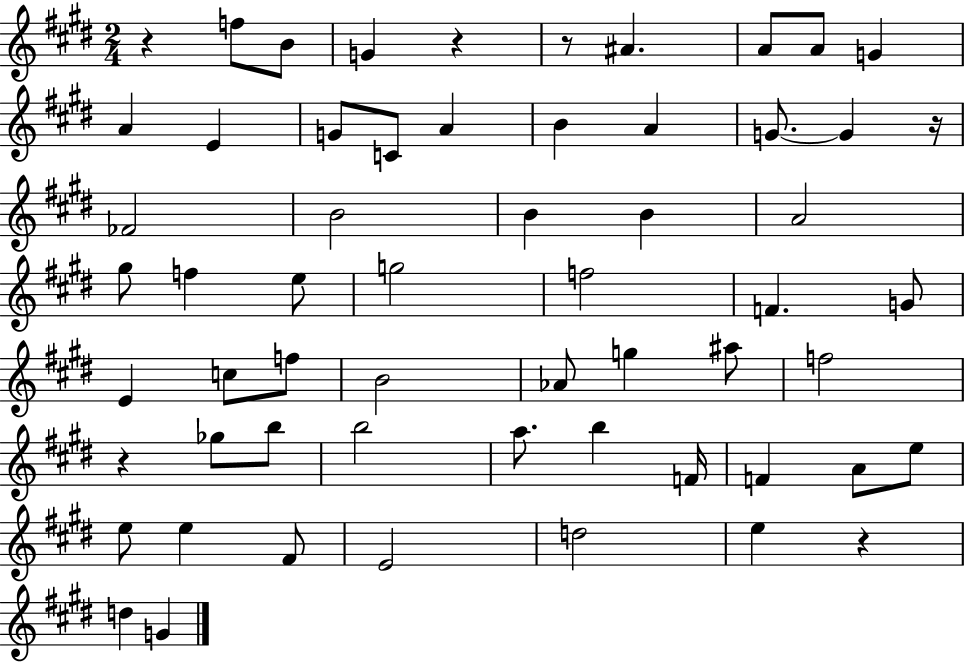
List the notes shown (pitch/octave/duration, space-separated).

R/q F5/e B4/e G4/q R/q R/e A#4/q. A4/e A4/e G4/q A4/q E4/q G4/e C4/e A4/q B4/q A4/q G4/e. G4/q R/s Fb4/h B4/h B4/q B4/q A4/h G#5/e F5/q E5/e G5/h F5/h F4/q. G4/e E4/q C5/e F5/e B4/h Ab4/e G5/q A#5/e F5/h R/q Gb5/e B5/e B5/h A5/e. B5/q F4/s F4/q A4/e E5/e E5/e E5/q F#4/e E4/h D5/h E5/q R/q D5/q G4/q